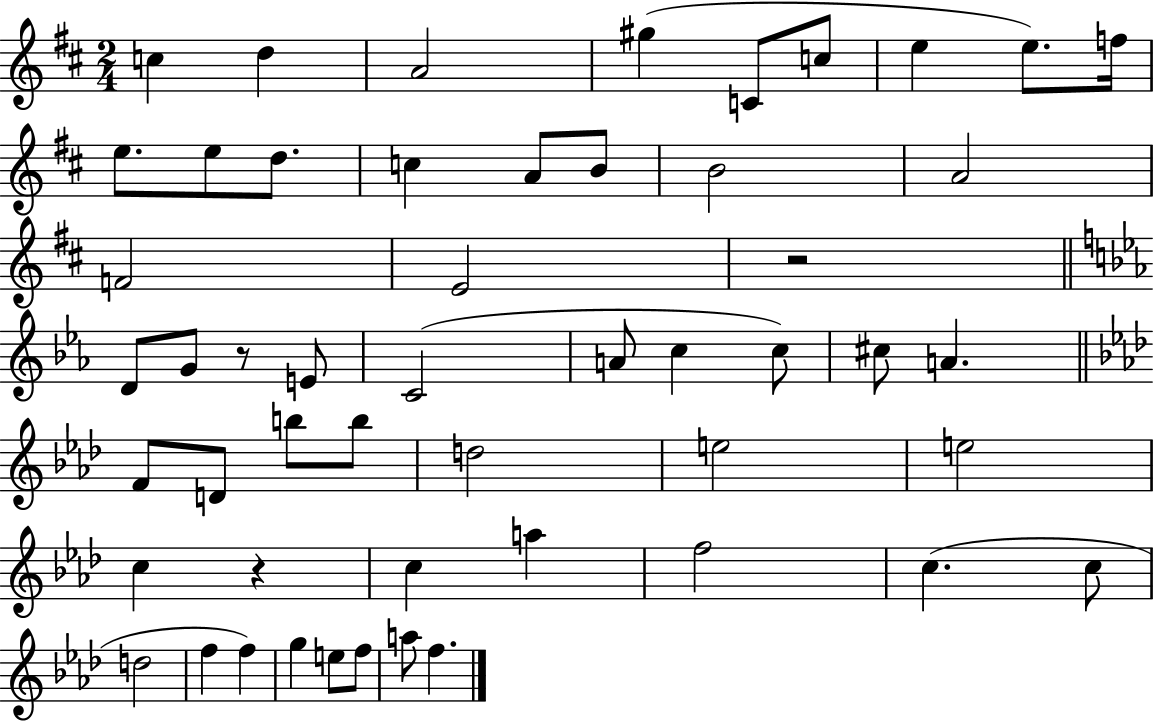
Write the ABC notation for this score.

X:1
T:
M:2/4
L:1/8
K:D
=c2 d2 | A4 | (^g2 =C =c | e2 e3/2) =f/2 |
e3/2 e d3/2 | =c2 A B | B4 | A4 |
=F4 | E4 | z4 ||
K:Eb
D G z =E | (C4 | =A c2 c) | ^c =A3 ||
K:Fm
F =D =b =b | =d4 | =e4 | =e4 |
c2 z2 | c2 =a2 | f4 | (c3 c |
=d4 | f2 f2) | g2 =e f | =a f3 |]